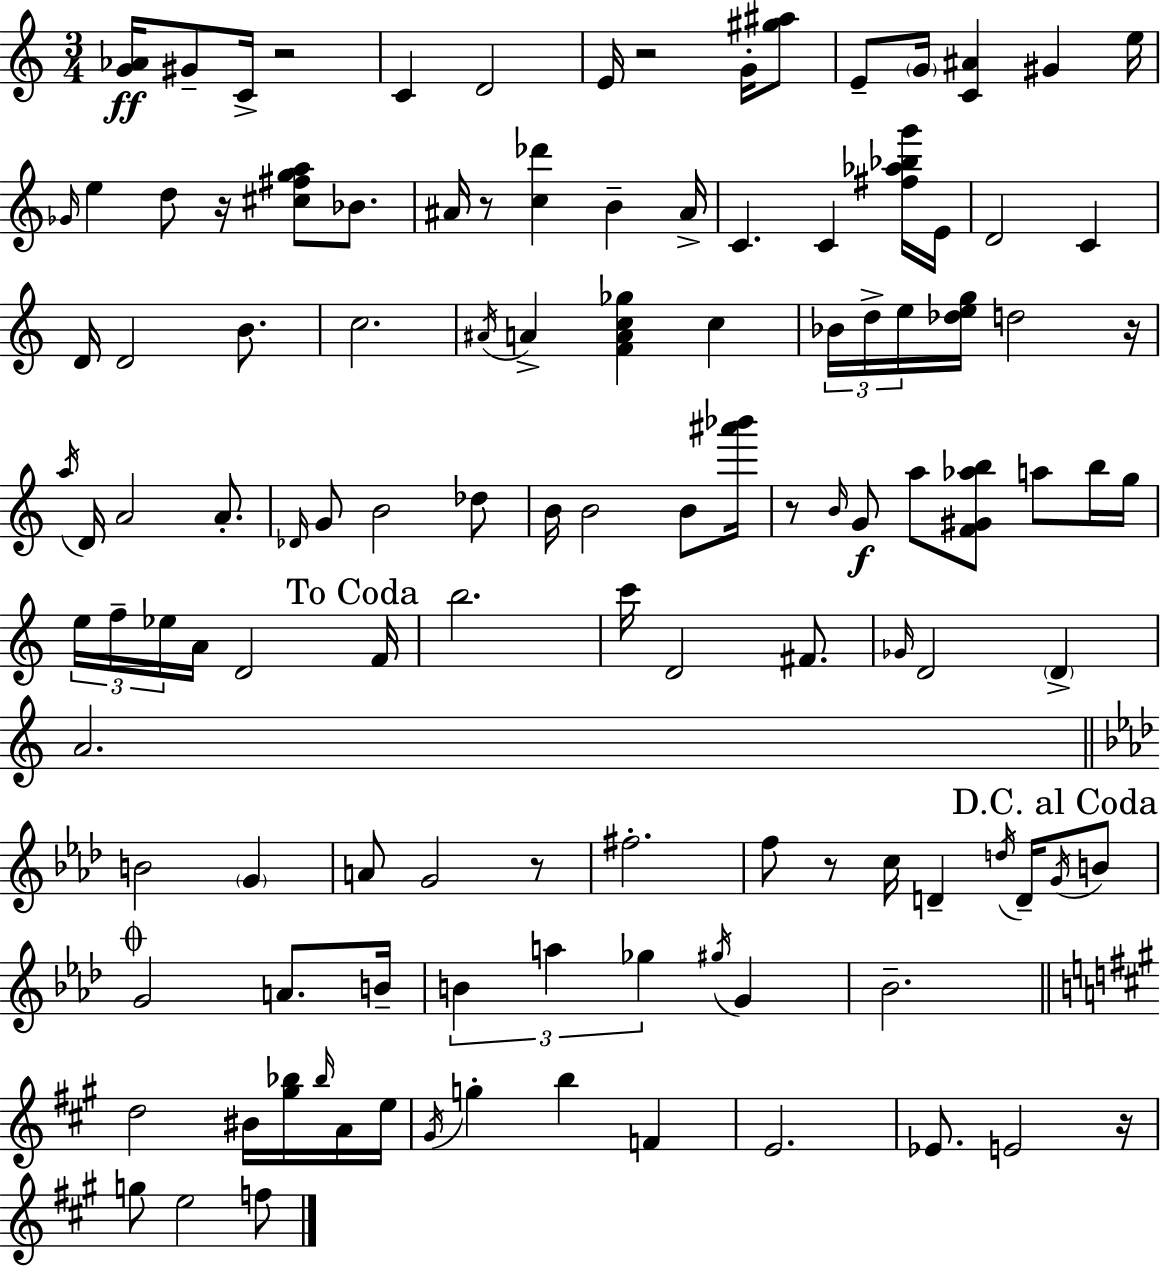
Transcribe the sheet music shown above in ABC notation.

X:1
T:
M:3/4
L:1/8
K:Am
!ff![G_A]/2 !tenuto!^G !accent!C/2 z4 | C2 D4 | E/2 z4 .G/2 [^g^a] | !tenuto!E G/2 [C^A]2 ^G2 e/2 |
{_G/2} e2 d z/2 [^c^f=ga] _B3/2 | ^A/2 z [c_d']2 !tenuto!B2 !accent!^A/2 | C3 C2 [^f_a_bg']/2 E/2 | D4 C2 |
D/2 D4 B3/2 | c6 | {/^A/2} !accent!=A2 [F=Ac_g]2 c2 | (3_B/2 !accent!d/2 e/2 [_deg]/2 =d4 z/2 |
{/a/2} D/2 A4 .A3/2 | {_D/2} G B4 _d | B/2 B4 B [^a'_b']/2 | z {B/2} !f!G a [F^G_ab] =a b/2 =g/2 |
(3e/2 !tenuto!f/2 _e/2 A/2 D4 F/2 "^To Coda"| b6 | c'/2 D4 ^F3/2 | {_G/2} D4 !accent!D2 |
A6 ||
K:Ab
=B4 G2 | =A G4 z | .^f6 | f z c/2 !tenuto!=D2 {/=d/2} !tenuto!=D/2 {/G/2} =B "^D.C. al Coda"|
!coda!G4 =A3/2 !tenuto!=B/2 | (3=B2 =a2 _g2 {/^g/2} =G2 | !tenuto!B6 ||
K:A
d4 ^B/2 [g_b]/2 {_b/2} A/2 e/2 | {/G/2} .=g2 b2 =F2 | E6 | _E3/2 =E4 z/2 |
=g e4 =f |]